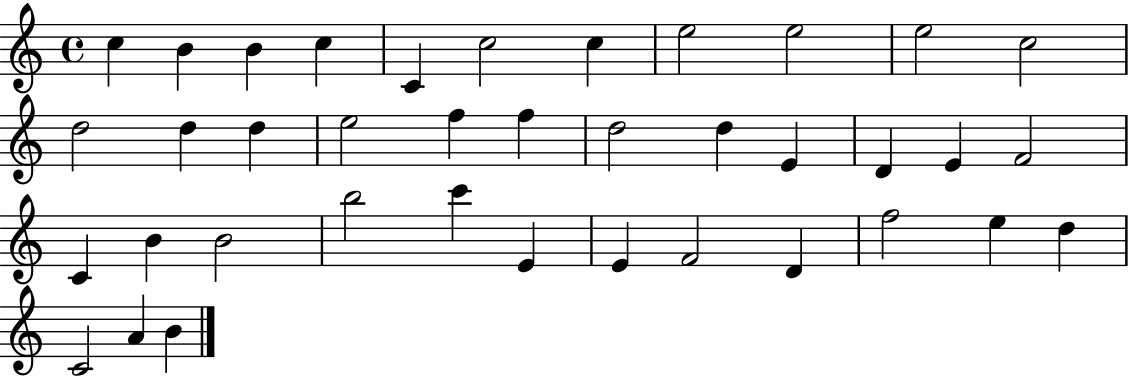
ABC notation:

X:1
T:
M:C
L:1/8
K:C
c2 B2 B2 c2 | C2 c4 c2 | e4 e4 | e4 c4 |
d4 d2 d2 | e4 f2 f2 | d4 d2 E2 | D2 E2 F4 |
C2 B2 B4 | b4 c'2 E2 | E2 F4 D2 | f4 e2 d2 |
C4 A2 B2 |]